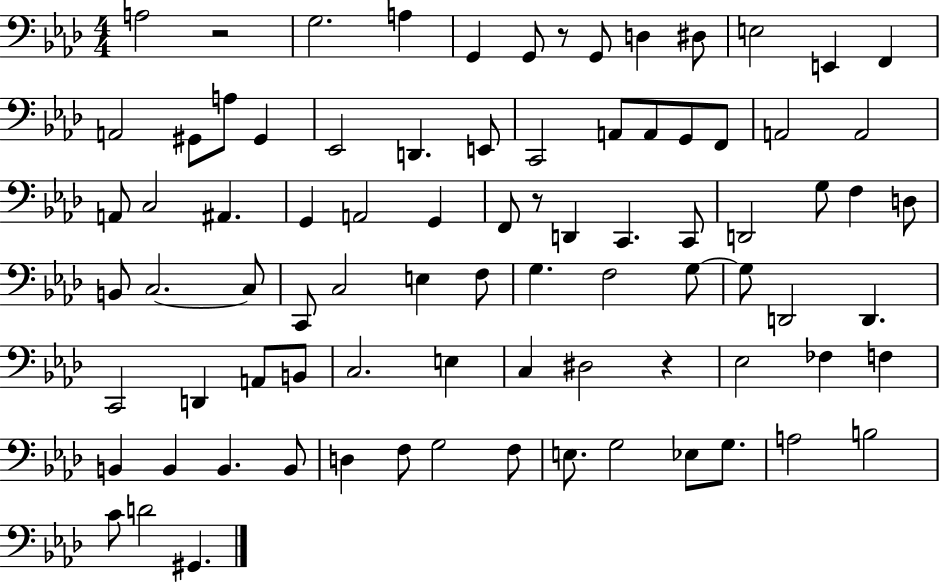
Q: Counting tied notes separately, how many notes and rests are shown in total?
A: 84